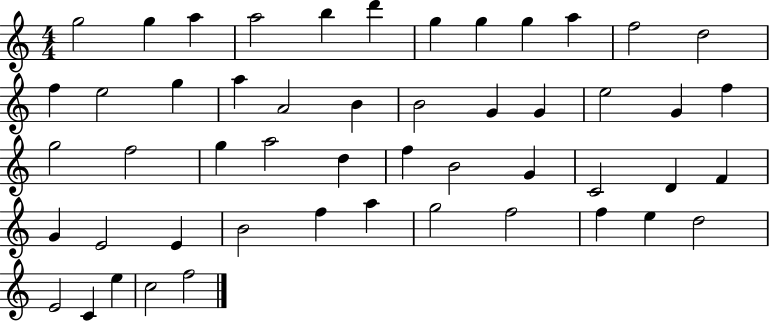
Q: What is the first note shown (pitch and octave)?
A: G5